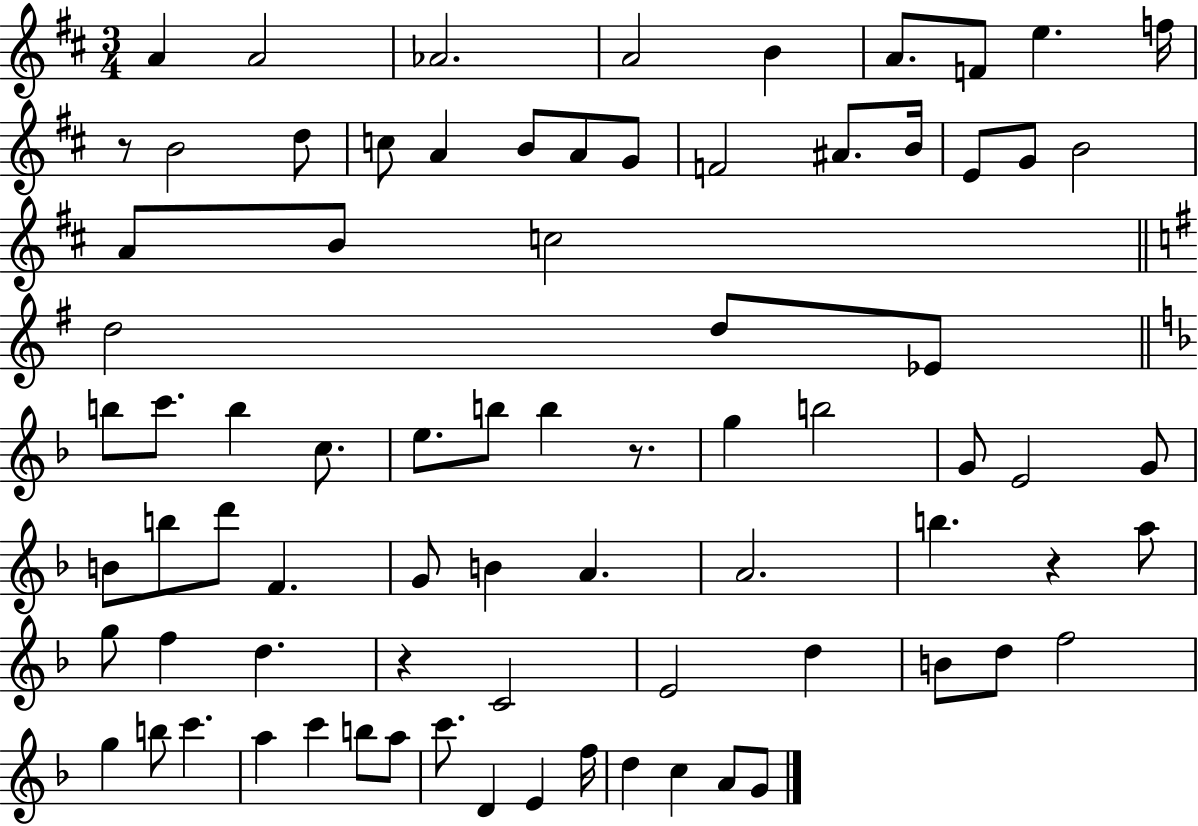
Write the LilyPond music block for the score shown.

{
  \clef treble
  \numericTimeSignature
  \time 3/4
  \key d \major
  a'4 a'2 | aes'2. | a'2 b'4 | a'8. f'8 e''4. f''16 | \break r8 b'2 d''8 | c''8 a'4 b'8 a'8 g'8 | f'2 ais'8. b'16 | e'8 g'8 b'2 | \break a'8 b'8 c''2 | \bar "||" \break \key g \major d''2 d''8 ees'8 | \bar "||" \break \key f \major b''8 c'''8. b''4 c''8. | e''8. b''8 b''4 r8. | g''4 b''2 | g'8 e'2 g'8 | \break b'8 b''8 d'''8 f'4. | g'8 b'4 a'4. | a'2. | b''4. r4 a''8 | \break g''8 f''4 d''4. | r4 c'2 | e'2 d''4 | b'8 d''8 f''2 | \break g''4 b''8 c'''4. | a''4 c'''4 b''8 a''8 | c'''8. d'4 e'4 f''16 | d''4 c''4 a'8 g'8 | \break \bar "|."
}